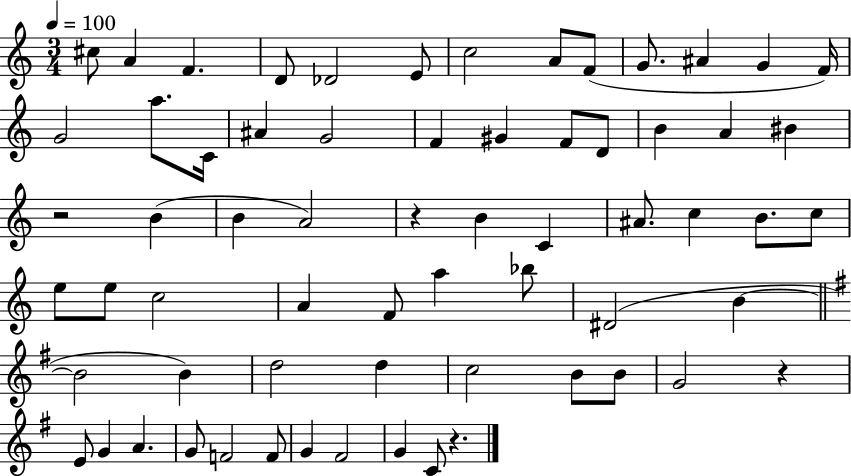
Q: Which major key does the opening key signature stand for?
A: C major